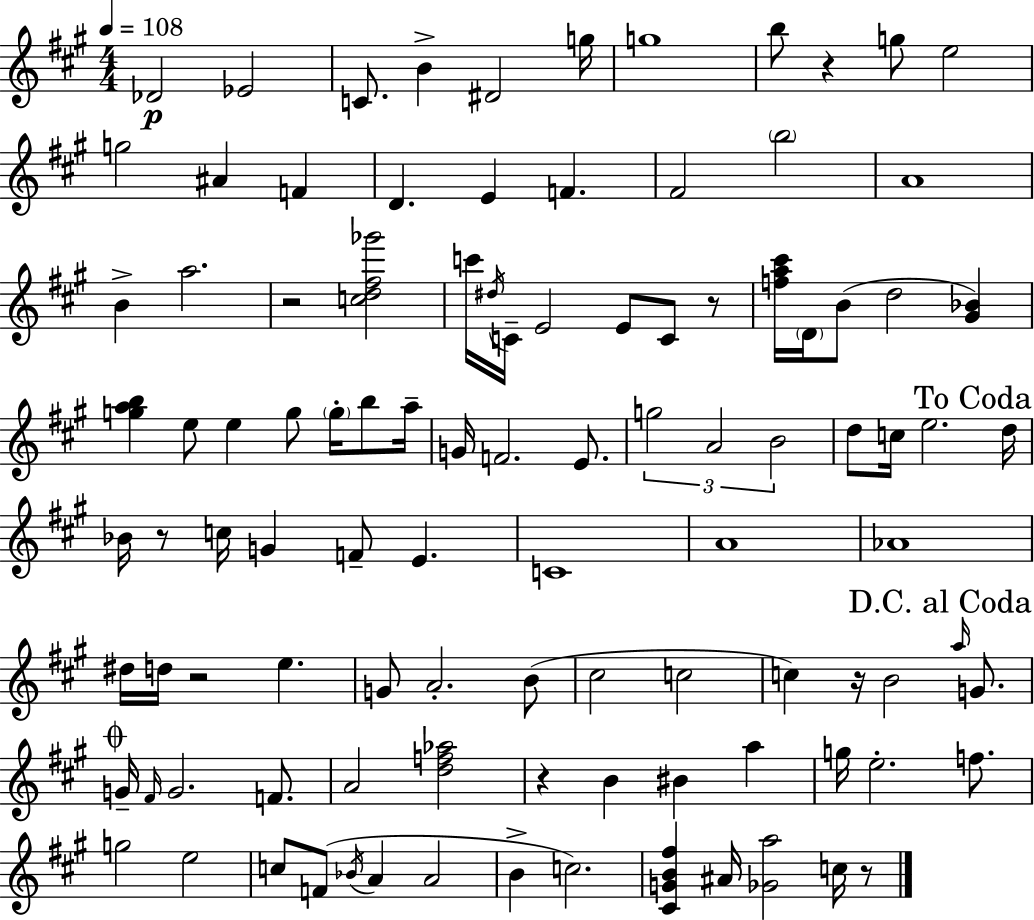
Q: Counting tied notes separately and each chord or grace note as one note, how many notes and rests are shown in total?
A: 103